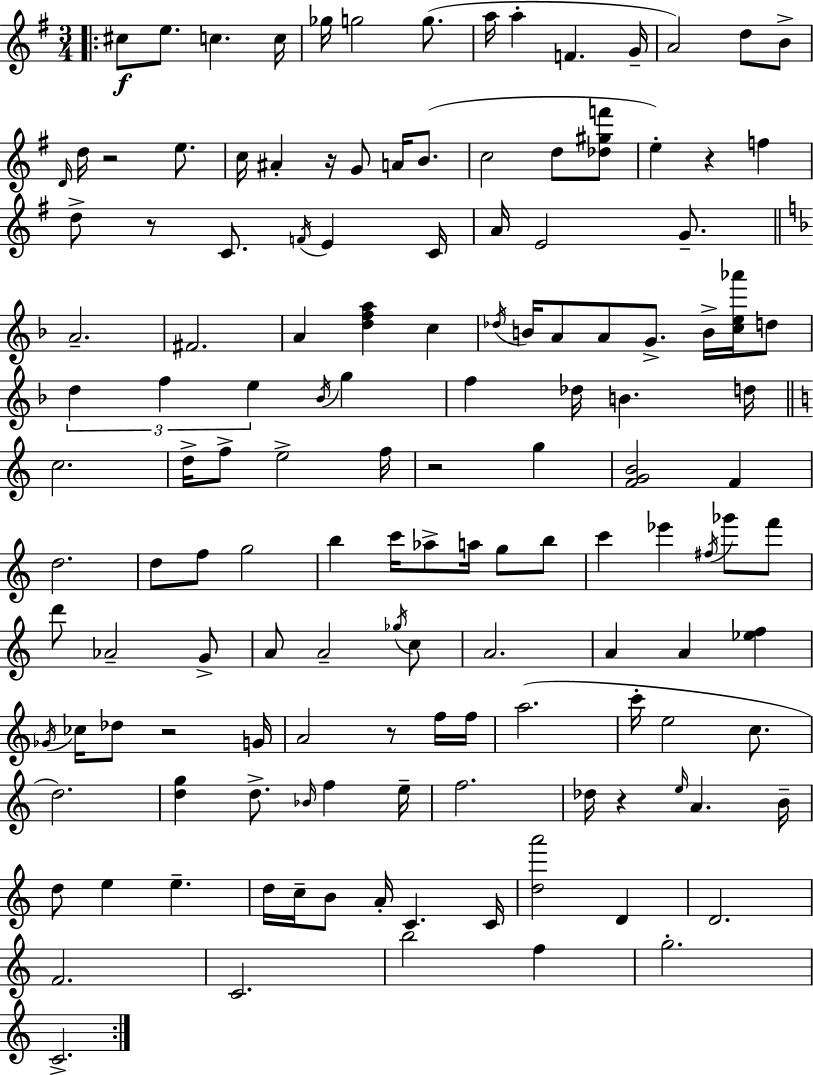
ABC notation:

X:1
T:
M:3/4
L:1/8
K:G
|: !f!^c e3/2 =c3 =c/2 | _g/2 =g4 (=g3/2 | a/2 .a2 =F3 !tenuto!G/2 | A4) d !accent!B |
{D/2} d/2 z4 e3/2 | c/2 .^A2 z/2 G =A/2 (B3/2 | c4 d [_d^g=f'] | .e2) z2 =f2 |
!accent!d z C3/2 {/=F/2} E2 C/2 | A/2 E4 !tenuto!G3/2 ||
K:Dm
!tenuto!A6 | ^F6 | A2 [dfa]2 c2 | {/_d/2} =B/2 A A !accent!G3/2 !accent!=B/2 [ce_a']/2 =d |
(3d2 f2 e2 {/B/2} g2 | f2 _d/2 =B3 =d/2 ||
K:C
c6 | !accent!d/2 !accent!f !accent!e4 f/2 | z4 g2 | [FGB]4 F2 |
d6 | d f g4 | b2 c'/2 !accent!_a =a/2 g b | c'2 _e'2 {/^f/2} _g' =f' |
d' !tenuto!_A4 !accent!G | A !tenuto!A4 {/_g/2} c | A6 | A2 A2 [_ef]2 |
{/_G/2} _c/2 _d z4 =G/2 | A4 z f/2 f/2 | (a6 | .c'/2 e4 c3/2 |
d6) | [dg]2 !accent!d3/2 {_B/2} f2 !tenuto!e/2 | f6 | _d/2 z2 {e/2} A3 !tenuto!B/2 |
d e2 !tenuto!e3 | d/2 !tenuto!c/2 B .A/2 C3 C/2 | [da']4 D2 | D6 |
F6 | C6 | b4 f2 | .g6 |
!accent!C6 :|